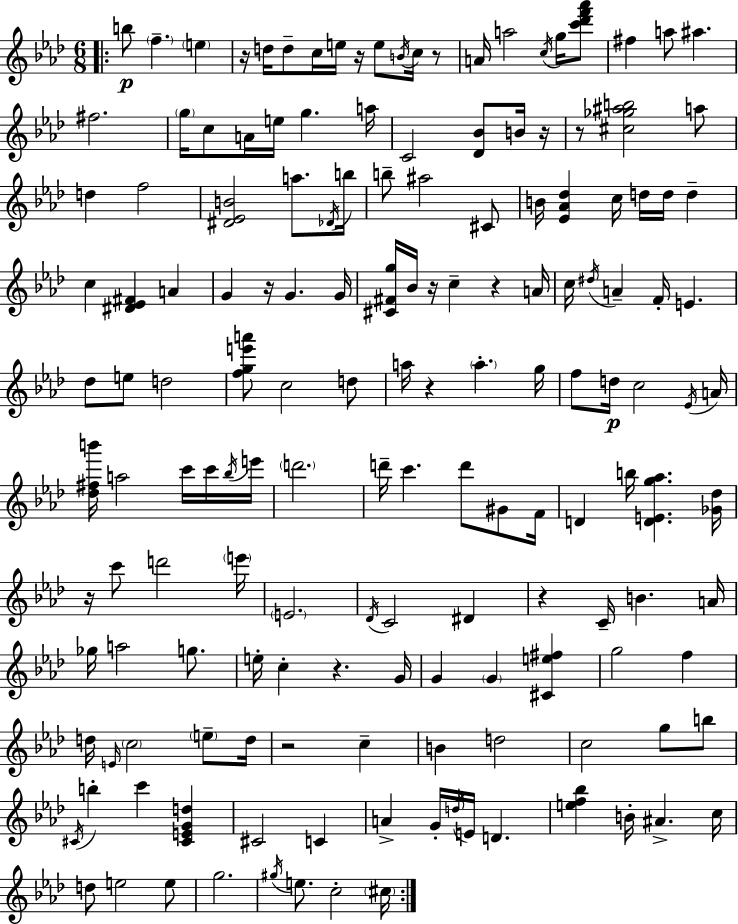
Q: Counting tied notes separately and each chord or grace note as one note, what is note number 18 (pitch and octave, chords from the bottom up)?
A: A#5